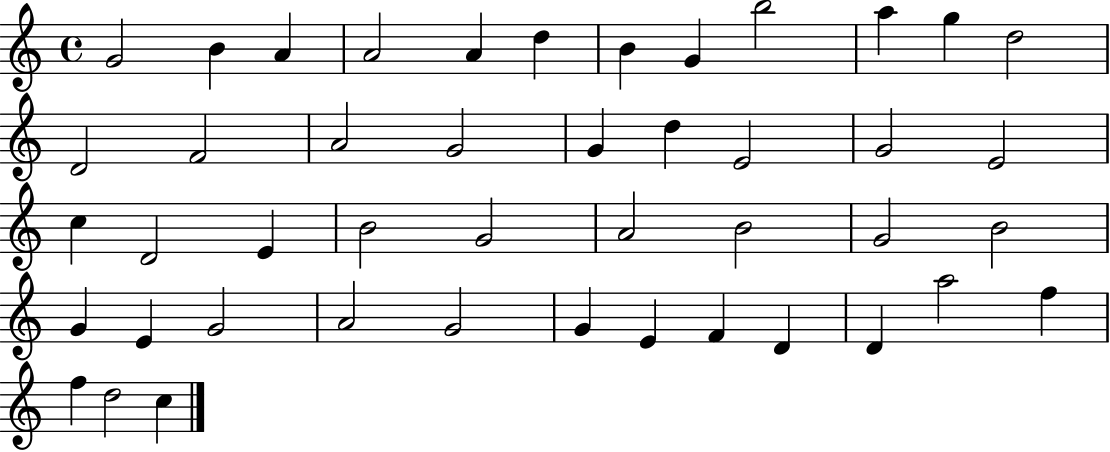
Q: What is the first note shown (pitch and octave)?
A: G4